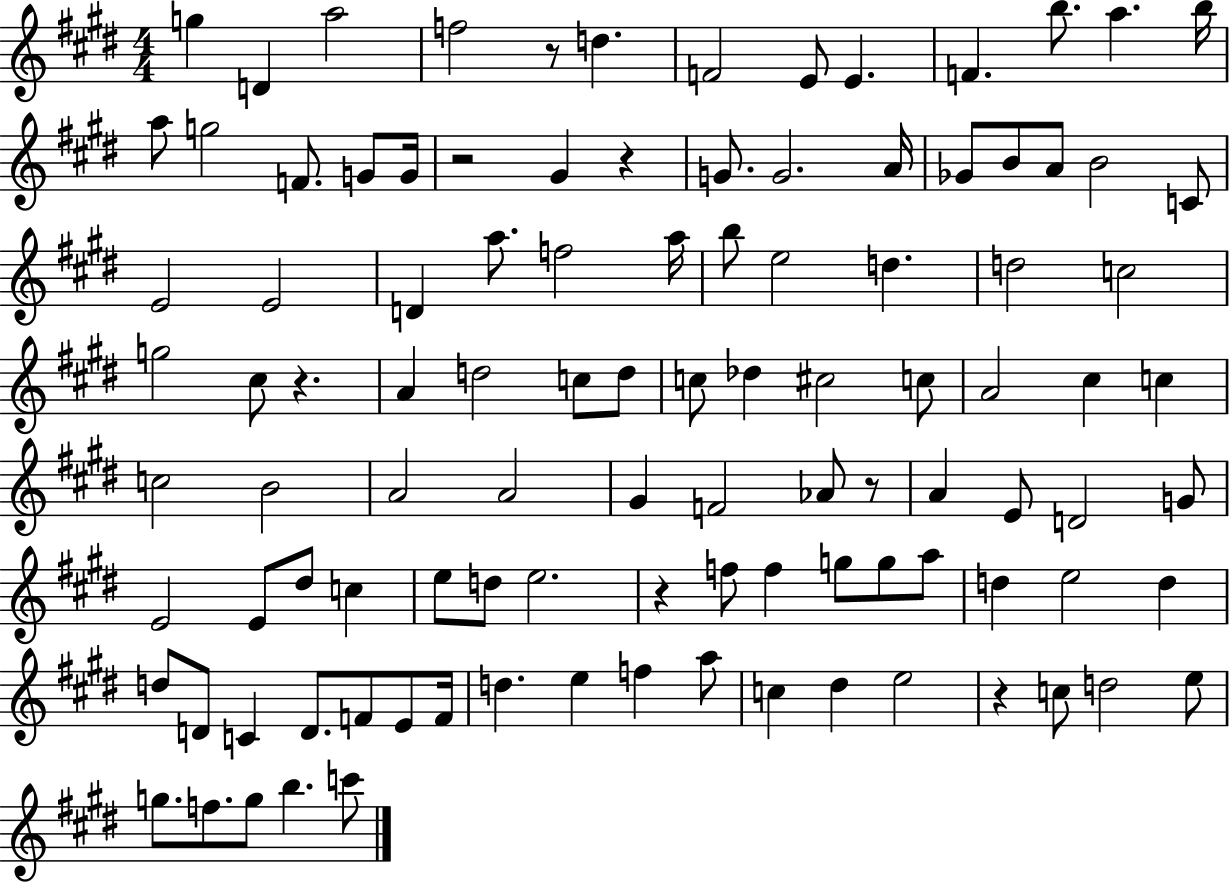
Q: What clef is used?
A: treble